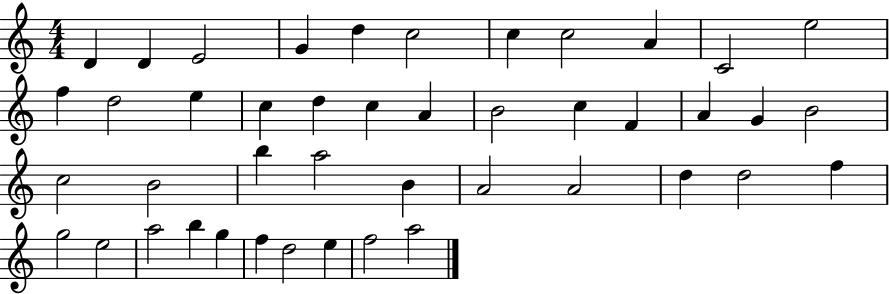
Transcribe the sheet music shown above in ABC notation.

X:1
T:
M:4/4
L:1/8
K:C
D2 D2 E4 | G2 d2 c4 | c2 c4 A2 | C4 e4 |
f2 d4 e2 | c2 d2 c2 A2 | B4 c2 F2 | A2 G2 B4 |
c4 B4 | b2 a4 B2 | A4 A4 | d2 d4 f2 |
g4 e4 | a4 b2 g2 | f2 d4 e2 | f4 a4 |]